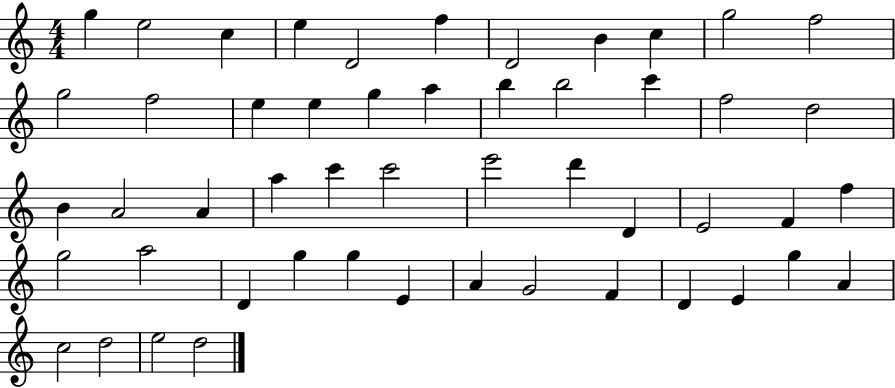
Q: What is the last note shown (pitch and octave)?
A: D5